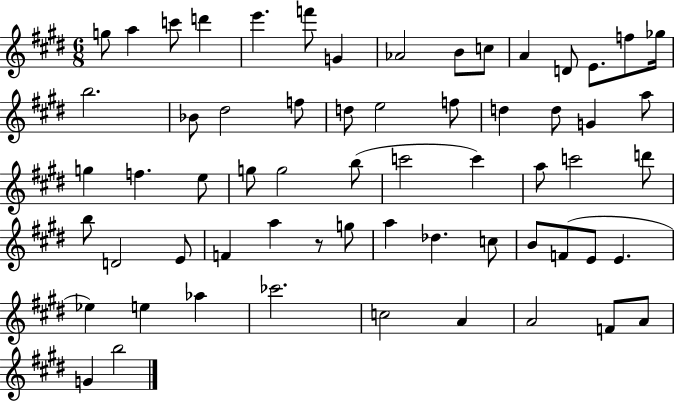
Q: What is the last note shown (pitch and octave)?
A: B5